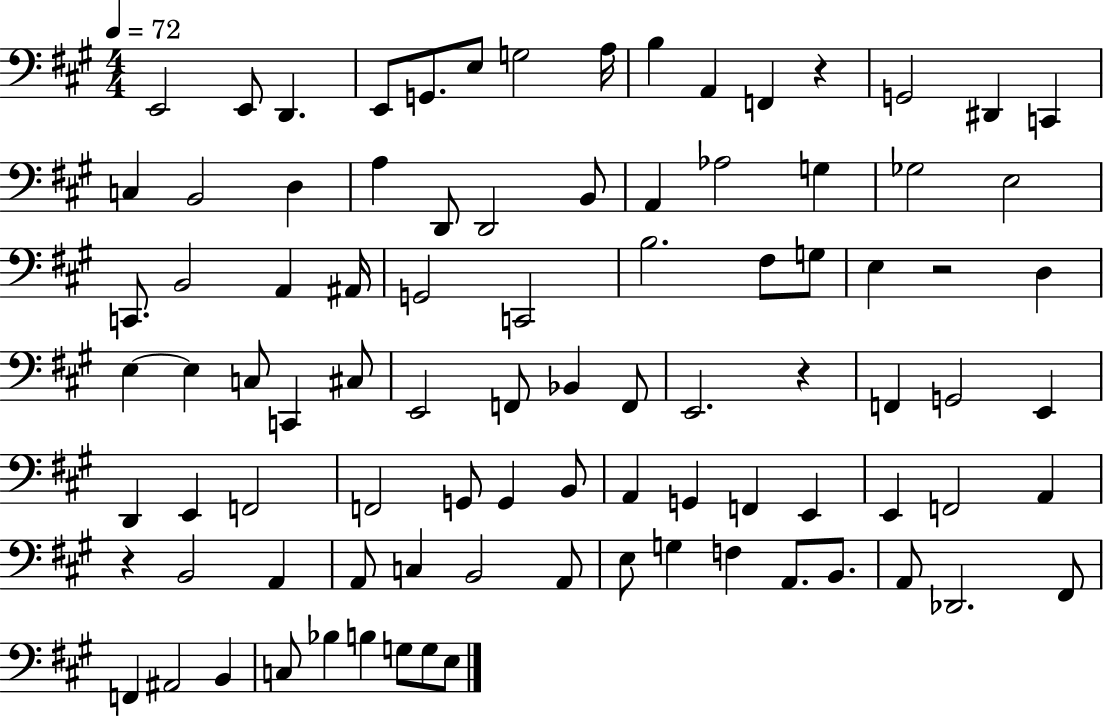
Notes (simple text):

E2/h E2/e D2/q. E2/e G2/e. E3/e G3/h A3/s B3/q A2/q F2/q R/q G2/h D#2/q C2/q C3/q B2/h D3/q A3/q D2/e D2/h B2/e A2/q Ab3/h G3/q Gb3/h E3/h C2/e. B2/h A2/q A#2/s G2/h C2/h B3/h. F#3/e G3/e E3/q R/h D3/q E3/q E3/q C3/e C2/q C#3/e E2/h F2/e Bb2/q F2/e E2/h. R/q F2/q G2/h E2/q D2/q E2/q F2/h F2/h G2/e G2/q B2/e A2/q G2/q F2/q E2/q E2/q F2/h A2/q R/q B2/h A2/q A2/e C3/q B2/h A2/e E3/e G3/q F3/q A2/e. B2/e. A2/e Db2/h. F#2/e F2/q A#2/h B2/q C3/e Bb3/q B3/q G3/e G3/e E3/e